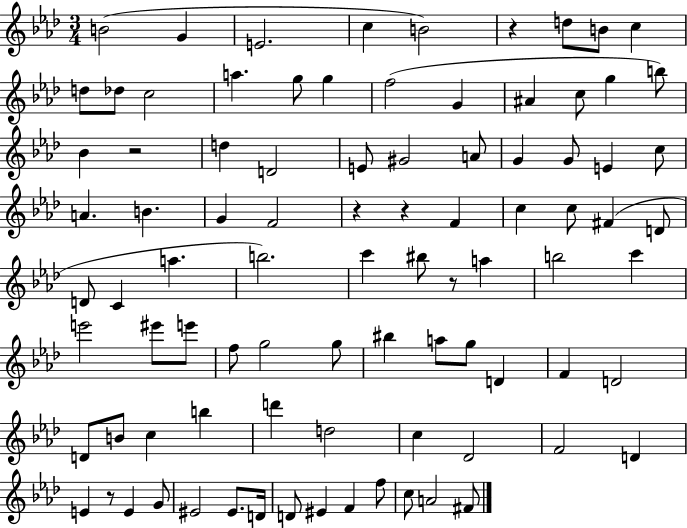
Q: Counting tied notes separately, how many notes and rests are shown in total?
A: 89